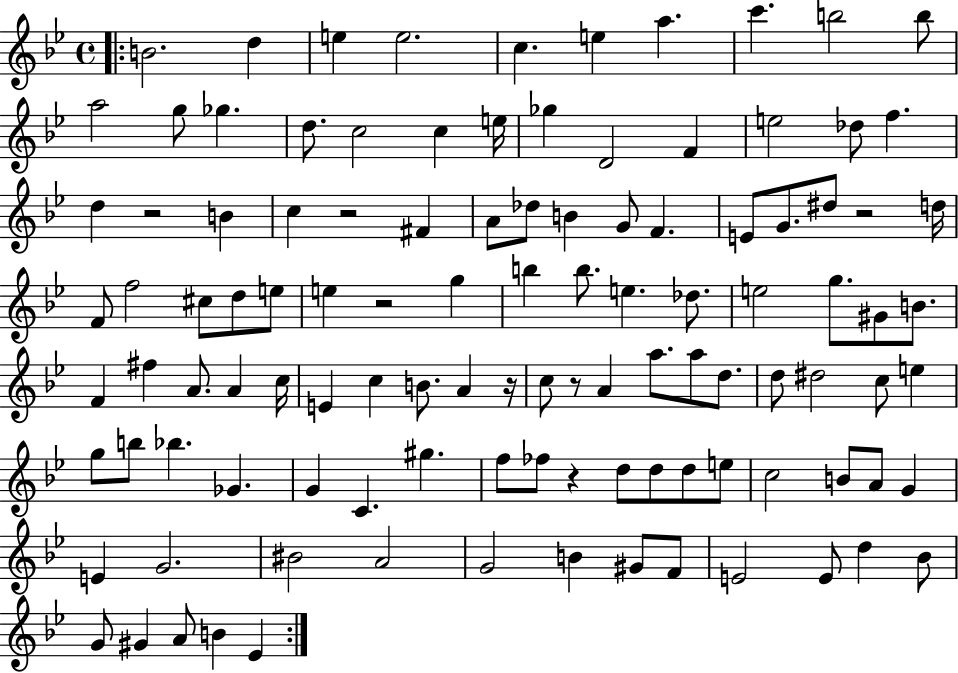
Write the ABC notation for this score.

X:1
T:
M:C
L:1/8
K:Bb
|: =B6 d2 | =e2 =e6 | c3 =e2 a3 | c'3 =b4 =b |
a4 g _g3 | d3/2 c4 c2 =e/2 | _g2 D4 F2 | =e4 _d f3 |
d2 z4 =B2 | c2 z4 ^F2 | A _d =B2 G F3 | =E G3/2 ^d z4 =d/2 |
F f4 ^c d =e | =e2 z4 g2 | =b2 =b3/2 =e3 _d3/2 | =e4 g3/2 ^G =B3/2 |
F2 ^f2 A3/2 A2 c/2 | =E2 c2 =B3/2 A2 z/2 | c z A2 a3/2 a d3/2 | d ^d4 c =e2 |
g =b _b3 _G3 | G2 C3 ^g3 | f _f z2 d d d =e | c4 =B A G2 |
=E2 G6 | ^B4 A4 | G4 =B2 ^G F | =E4 =E d2 B |
G ^G2 A =B2 E2 :|